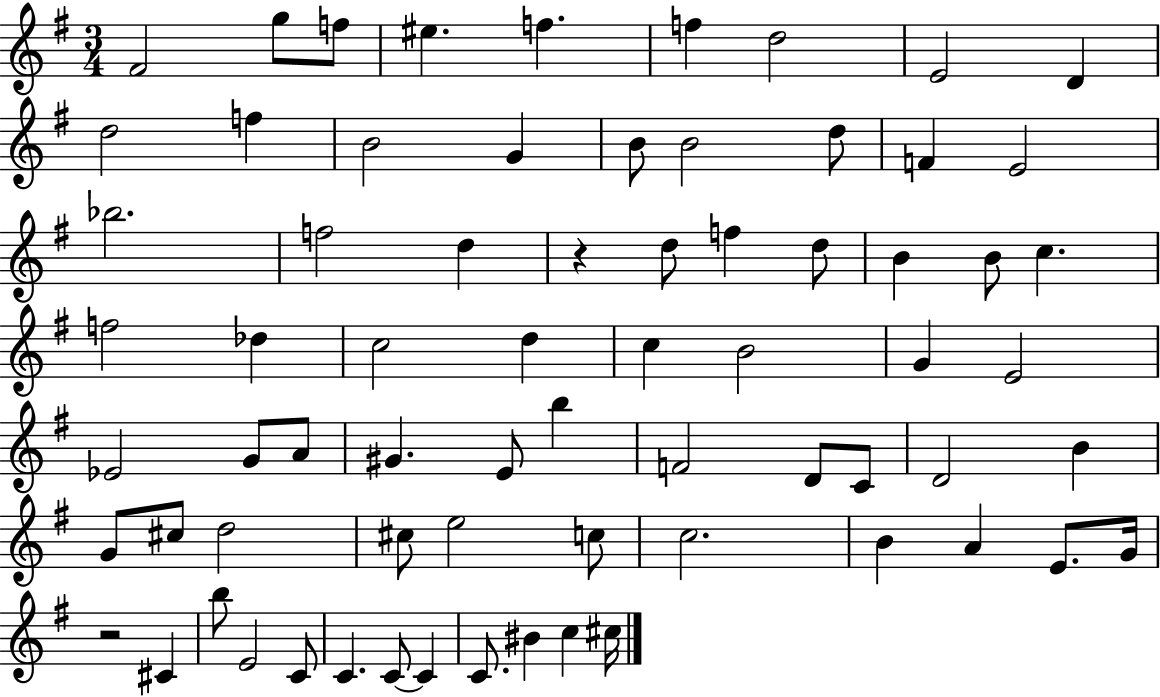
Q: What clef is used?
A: treble